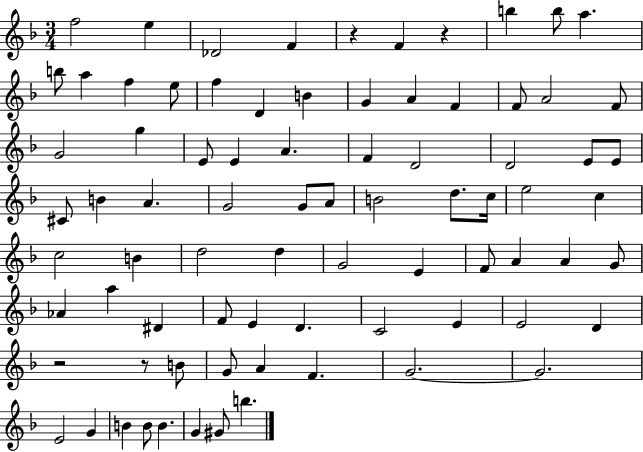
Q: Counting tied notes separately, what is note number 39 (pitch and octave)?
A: D5